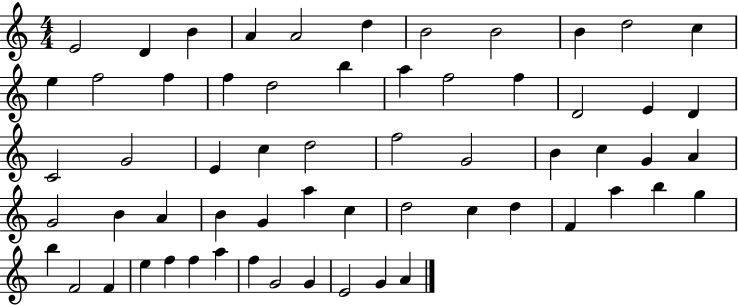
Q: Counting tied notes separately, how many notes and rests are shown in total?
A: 61